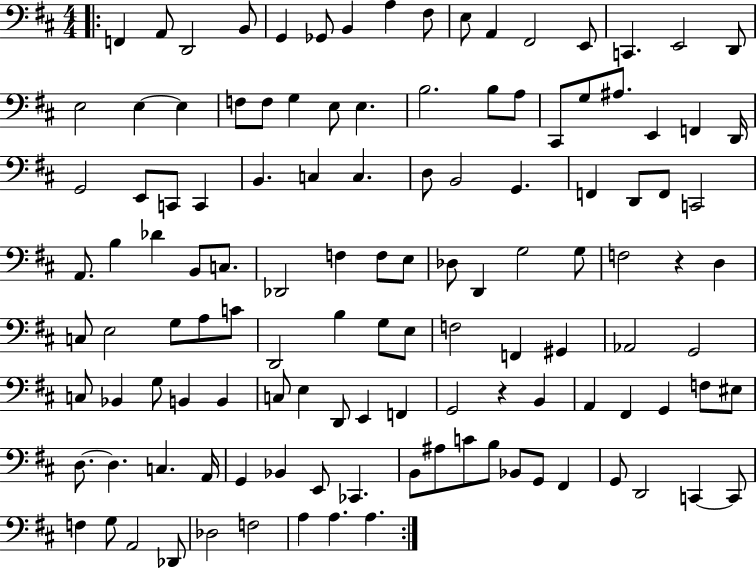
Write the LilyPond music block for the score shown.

{
  \clef bass
  \numericTimeSignature
  \time 4/4
  \key d \major
  \repeat volta 2 { \bar ".|:" f,4 a,8 d,2 b,8 | g,4 ges,8 b,4 a4 fis8 | e8 a,4 fis,2 e,8 | c,4. e,2 d,8 | \break e2 e4~ e4 | f8 f8 g4 e8 e4. | b2. b8 a8 | cis,8 g8 ais8. e,4 f,4 d,16 | \break g,2 e,8 c,8 c,4 | b,4. c4 c4. | d8 b,2 g,4. | f,4 d,8 f,8 c,2 | \break a,8. b4 des'4 b,8 c8. | des,2 f4 f8 e8 | des8 d,4 g2 g8 | f2 r4 d4 | \break c8 e2 g8 a8 c'8 | d,2 b4 g8 e8 | f2 f,4 gis,4 | aes,2 g,2 | \break c8 bes,4 g8 b,4 b,4 | c8 e4 d,8 e,4 f,4 | g,2 r4 b,4 | a,4 fis,4 g,4 f8 eis8 | \break d8.~ d4. c4. a,16 | g,4 bes,4 e,8 ces,4. | b,8 ais8 c'8 b8 bes,8 g,8 fis,4 | g,8 d,2 c,4~ c,8 | \break f4 g8 a,2 des,8 | des2 f2 | a4 a4. a4. | }
}